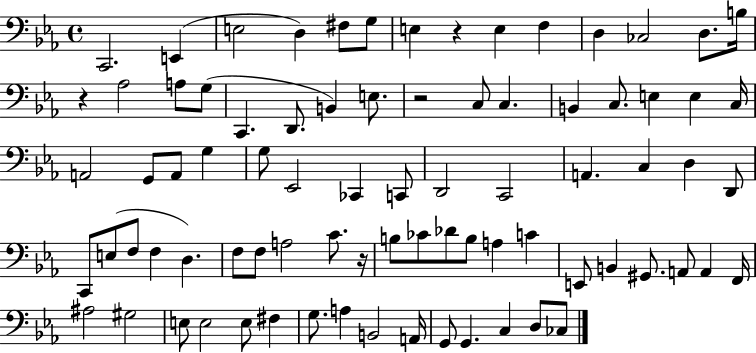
C2/h. E2/q E3/h D3/q F#3/e G3/e E3/q R/q E3/q F3/q D3/q Cb3/h D3/e. B3/s R/q Ab3/h A3/e G3/e C2/q. D2/e. B2/q E3/e. R/h C3/e C3/q. B2/q C3/e. E3/q E3/q C3/s A2/h G2/e A2/e G3/q G3/e Eb2/h Cb2/q C2/e D2/h C2/h A2/q. C3/q D3/q D2/e C2/e E3/e F3/e F3/q D3/q. F3/e F3/e A3/h C4/e. R/s B3/e Cb4/e Db4/e B3/e A3/q C4/q E2/e B2/q G#2/e. A2/e A2/q F2/s A#3/h G#3/h E3/e E3/h E3/e F#3/q G3/e. A3/q B2/h A2/s G2/e G2/q. C3/q D3/e Cb3/e